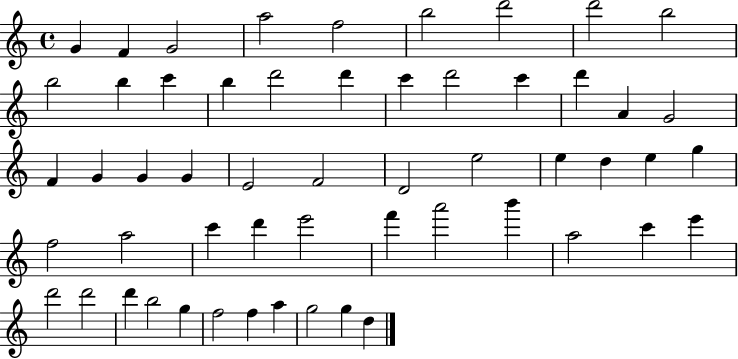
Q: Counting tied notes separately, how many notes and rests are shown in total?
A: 55